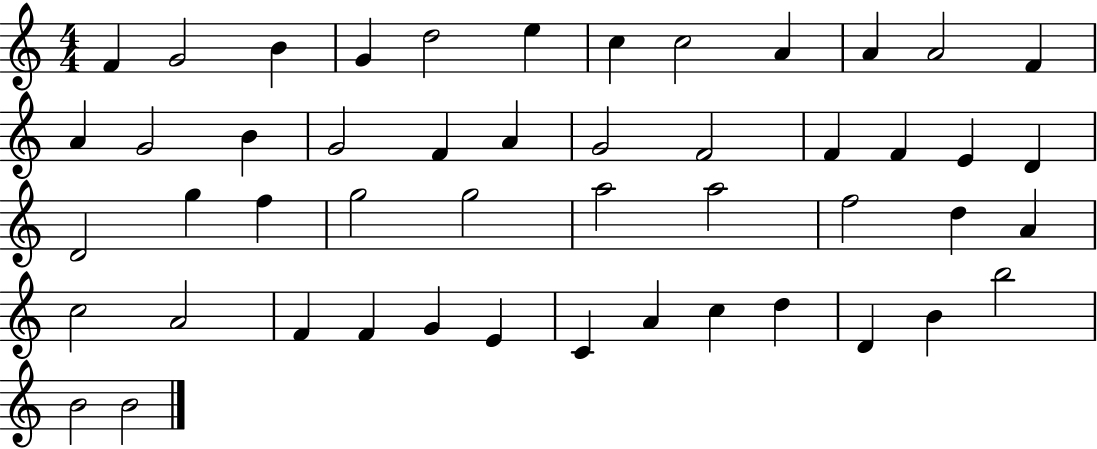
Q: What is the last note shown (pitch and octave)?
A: B4